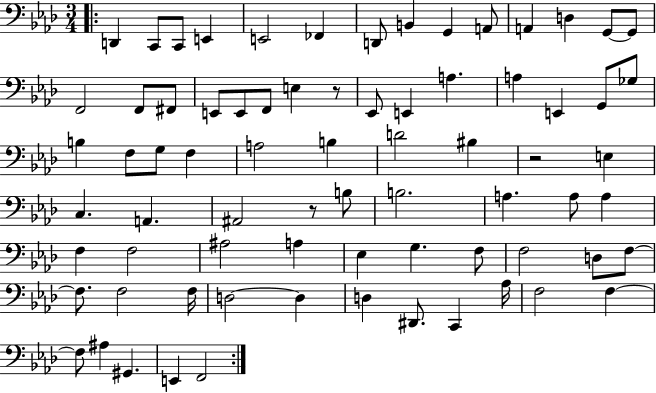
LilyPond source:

{
  \clef bass
  \numericTimeSignature
  \time 3/4
  \key aes \major
  \repeat volta 2 { \bar ".|:" d,4 c,8 c,8 e,4 | e,2 fes,4 | d,8 b,4 g,4 a,8 | a,4 d4 g,8~ g,8 | \break f,2 f,8 fis,8 | e,8 e,8 f,8 e4 r8 | ees,8 e,4 a4. | a4 e,4 g,8 ges8 | \break b4 f8 g8 f4 | a2 b4 | d'2 bis4 | r2 e4 | \break c4. a,4. | ais,2 r8 b8 | b2. | a4. a8 a4 | \break f4 f2 | ais2 a4 | ees4 g4. f8 | f2 d8 f8~ | \break f8. f2 f16 | d2~ d4 | d4 dis,8. c,4 aes16 | f2 f4~ | \break f8 ais4 gis,4. | e,4 f,2 | }
}